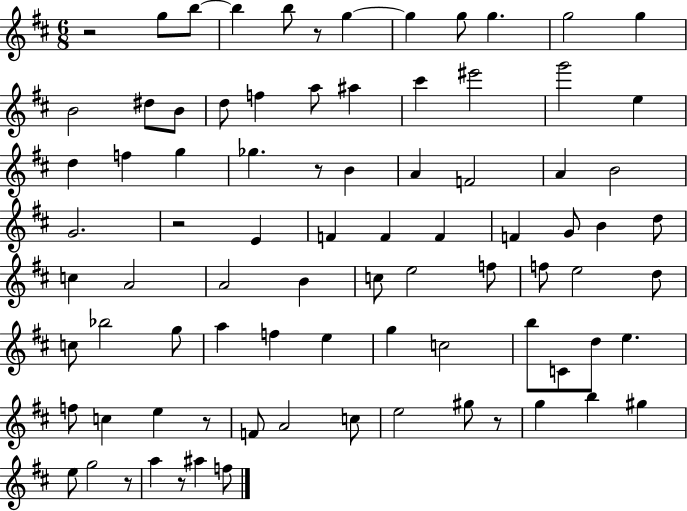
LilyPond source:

{
  \clef treble
  \numericTimeSignature
  \time 6/8
  \key d \major
  r2 g''8 b''8~ | b''4 b''8 r8 g''4~ | g''4 g''8 g''4. | g''2 g''4 | \break b'2 dis''8 b'8 | d''8 f''4 a''8 ais''4 | cis'''4 eis'''2 | g'''2 e''4 | \break d''4 f''4 g''4 | ges''4. r8 b'4 | a'4 f'2 | a'4 b'2 | \break g'2. | r2 e'4 | f'4 f'4 f'4 | f'4 g'8 b'4 d''8 | \break c''4 a'2 | a'2 b'4 | c''8 e''2 f''8 | f''8 e''2 d''8 | \break c''8 bes''2 g''8 | a''4 f''4 e''4 | g''4 c''2 | b''8 c'8 d''8 e''4. | \break f''8 c''4 e''4 r8 | f'8 a'2 c''8 | e''2 gis''8 r8 | g''4 b''4 gis''4 | \break e''8 g''2 r8 | a''4 r8 ais''4 f''8 | \bar "|."
}